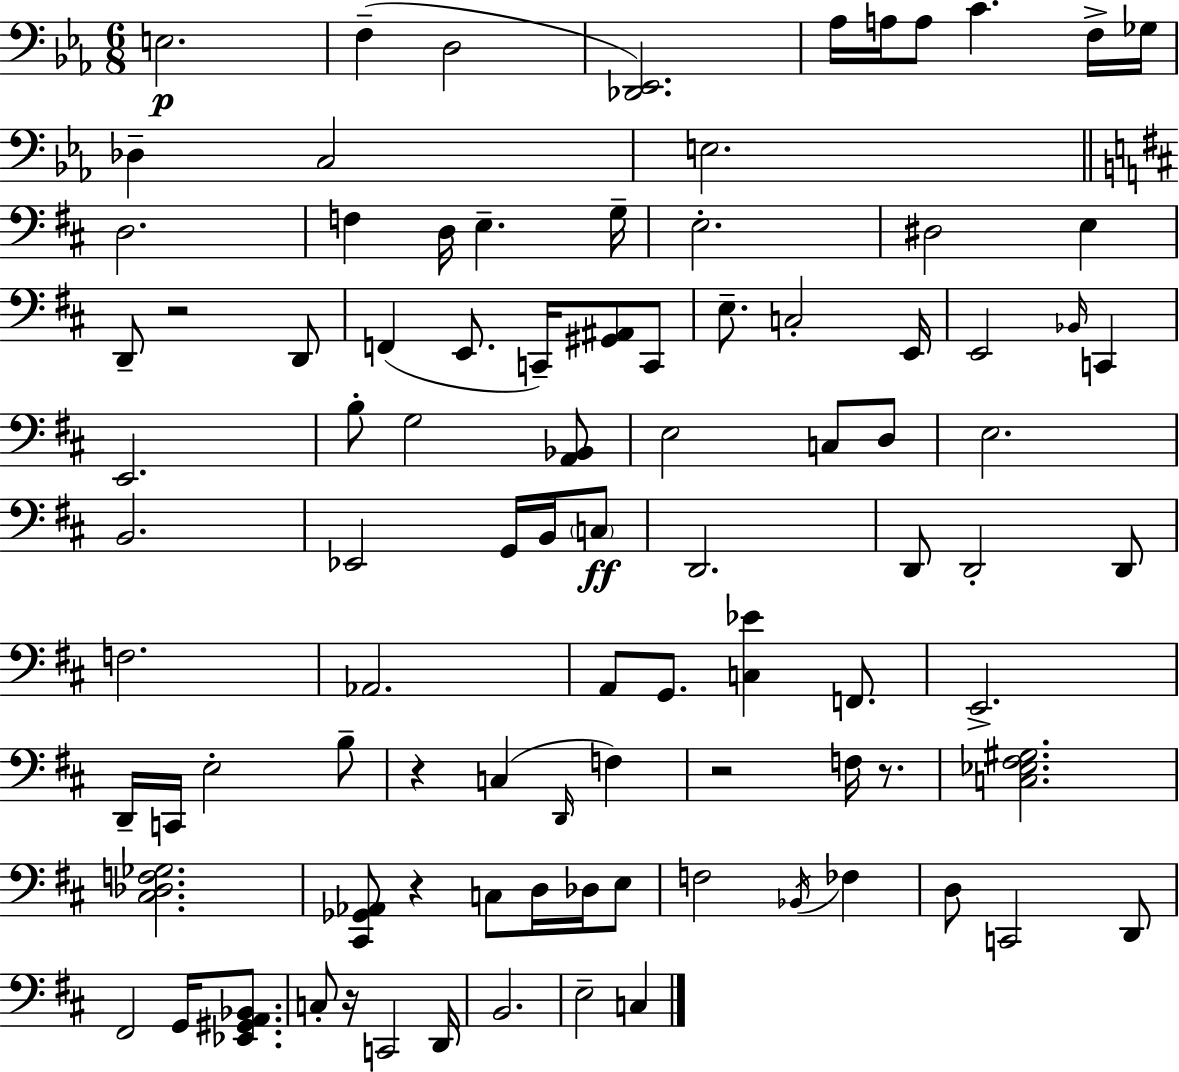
{
  \clef bass
  \numericTimeSignature
  \time 6/8
  \key c \minor
  e2.\p | f4--( d2 | <des, ees,>2.) | aes16 a16 a8 c'4. f16-> ges16 | \break des4-- c2 | e2. | \bar "||" \break \key d \major d2. | f4 d16 e4.-- g16-- | e2.-. | dis2 e4 | \break d,8-- r2 d,8 | f,4( e,8. c,16--) <gis, ais,>8 c,8 | e8.-- c2-. e,16 | e,2 \grace { bes,16 } c,4 | \break e,2. | b8-. g2 <a, bes,>8 | e2 c8 d8 | e2. | \break b,2. | ees,2 g,16 b,16 \parenthesize c8\ff | d,2. | d,8 d,2-. d,8 | \break f2. | aes,2. | a,8 g,8. <c ees'>4 f,8. | e,2.-> | \break d,16-- c,16 e2-. b8-- | r4 c4( \grace { d,16 } f4) | r2 f16 r8. | <c ees fis gis>2. | \break <cis des f ges>2. | <cis, ges, aes,>8 r4 c8 d16 des16 e8 | f2 \acciaccatura { bes,16 } fes4 | d8 c,2 d,8 | \break fis,2 g,16 <ees, gis, a, bes,>8. | c8-. r16 c,2 d,16 | b,2. | e2-- c4 | \break \bar "|."
}